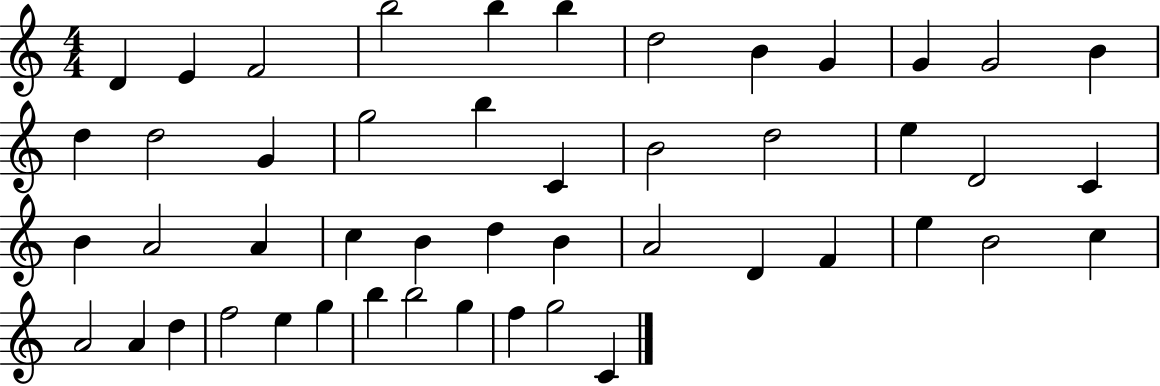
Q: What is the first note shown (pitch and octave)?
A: D4